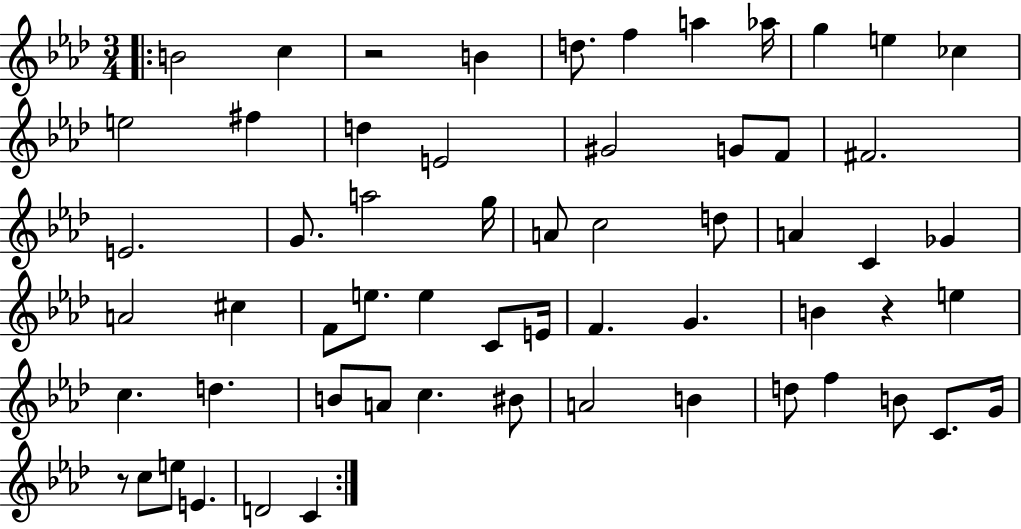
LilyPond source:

{
  \clef treble
  \numericTimeSignature
  \time 3/4
  \key aes \major
  \repeat volta 2 { \bar ".|:" b'2 c''4 | r2 b'4 | d''8. f''4 a''4 aes''16 | g''4 e''4 ces''4 | \break e''2 fis''4 | d''4 e'2 | gis'2 g'8 f'8 | fis'2. | \break e'2. | g'8. a''2 g''16 | a'8 c''2 d''8 | a'4 c'4 ges'4 | \break a'2 cis''4 | f'8 e''8. e''4 c'8 e'16 | f'4. g'4. | b'4 r4 e''4 | \break c''4. d''4. | b'8 a'8 c''4. bis'8 | a'2 b'4 | d''8 f''4 b'8 c'8. g'16 | \break r8 c''8 e''8 e'4. | d'2 c'4 | }
}